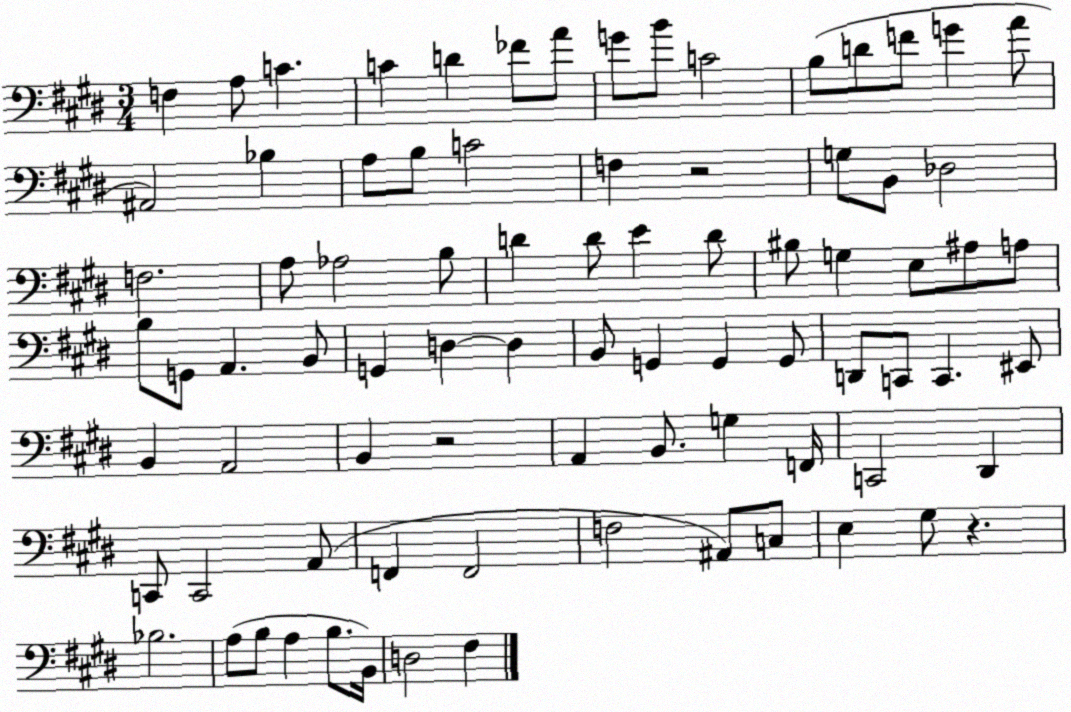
X:1
T:
M:3/4
L:1/8
K:E clef=bass
=F,2 A, =C3 | =C2 =D2 _F A | =G B =C4 | (B, =D =F =G2 A |
^A,,4) _B,2 | A, B, =C4 | =F,2 z4 | =G, B,, _D,4 |
=F,6 | A, _A,4 B, | =D2 =D E2 =D | ^B, =G,2 E, ^A, =A, |
B, =G,, A,,3 B,, | =G,,2 =D,2- =D,2 | B,, =G,,2 =G,,2 =G,, | =D,, =C,, =C,,3 ^E,, |
B,,2 A,,4 | B,,2 z4 | A,,2 B,,3/2 =G,2 =F,,/2 | =C,,4 D,,2 |
=C,, =C,,4 (A,, | =F,,2 =F,,4 | =F,4 ^A,,) =C, | E,2 G, z3 |
_B,6 | (A, B, A,2 B,3/2 B,,/2) | =D,4 F,2 |]